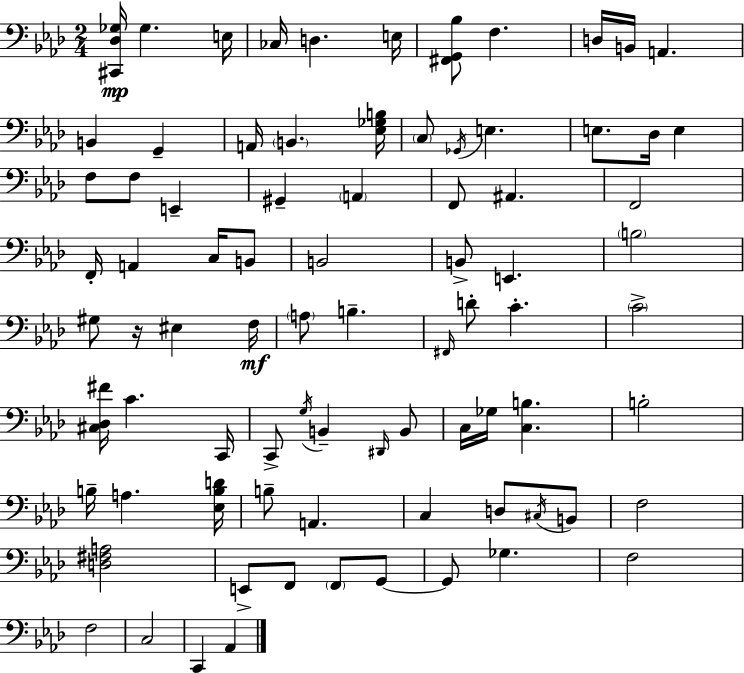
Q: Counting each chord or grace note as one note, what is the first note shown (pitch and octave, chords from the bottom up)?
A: [C#2,Db3,Gb3]